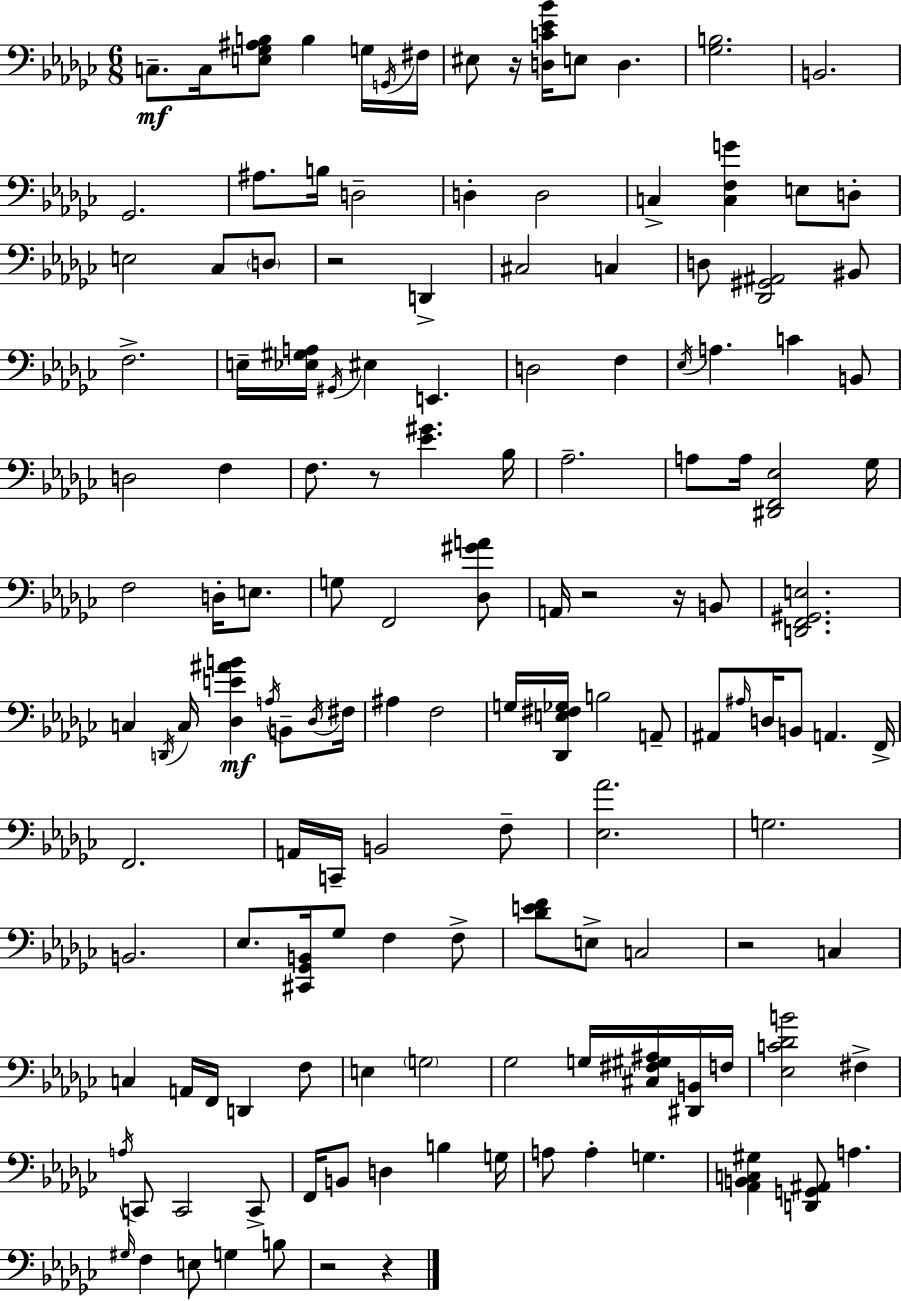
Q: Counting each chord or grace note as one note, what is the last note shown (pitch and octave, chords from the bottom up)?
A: B3